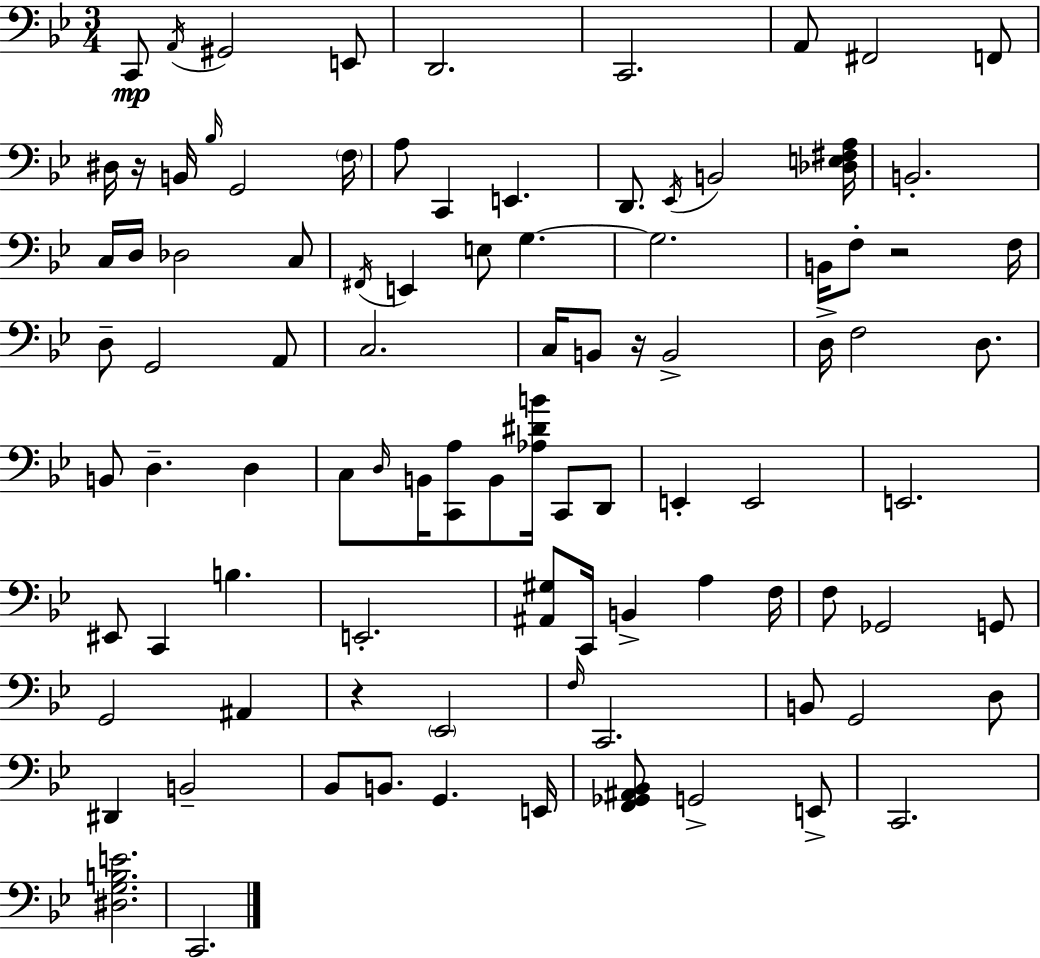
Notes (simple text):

C2/e {A2/s} G#2/h E2/e D2/h. C2/h. A2/e F#2/h F2/e D#3/s R/s B2/s {Bb3/s} G2/h F3/s A3/e C2/q E2/q. D2/e. {Eb2/s} B2/h [Db3,E3,F#3,A3]/s B2/h. C3/s D3/s Db3/h C3/e {F#2/s} E2/q E3/e G3/q. G3/h. B2/s F3/e R/h F3/s D3/e G2/h A2/e C3/h. C3/s B2/e R/s B2/h D3/s F3/h D3/e. B2/e D3/q. D3/q C3/e {D3/s} B2/s [C2,A3]/e B2/e [Ab3,D#4,B4]/s C2/e D2/e E2/q E2/h E2/h. E#2/e C2/q B3/q. E2/h. [A#2,G#3]/e C2/s B2/q A3/q F3/s F3/e Gb2/h G2/e G2/h A#2/q R/q Eb2/h {F3/s} C2/h. B2/e G2/h D3/e D#2/q B2/h Bb2/e B2/e. G2/q. E2/s [F2,Gb2,A#2,Bb2]/e G2/h E2/e C2/h. [D#3,G3,B3,E4]/h. C2/h.